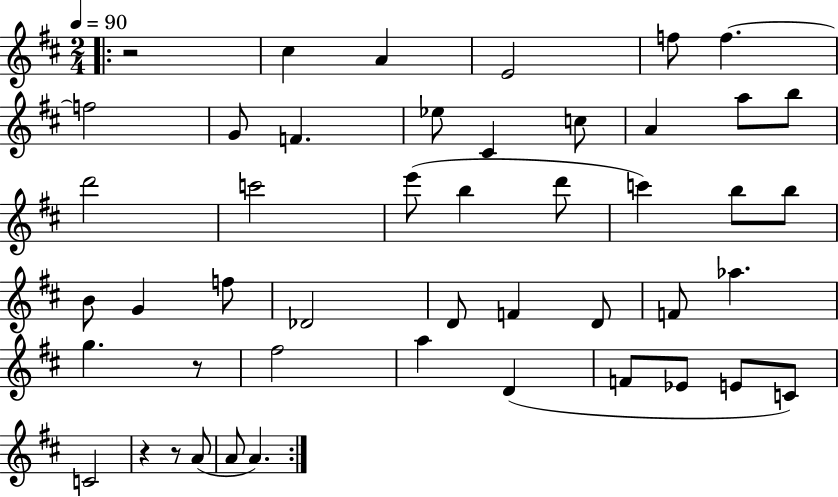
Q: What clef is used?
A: treble